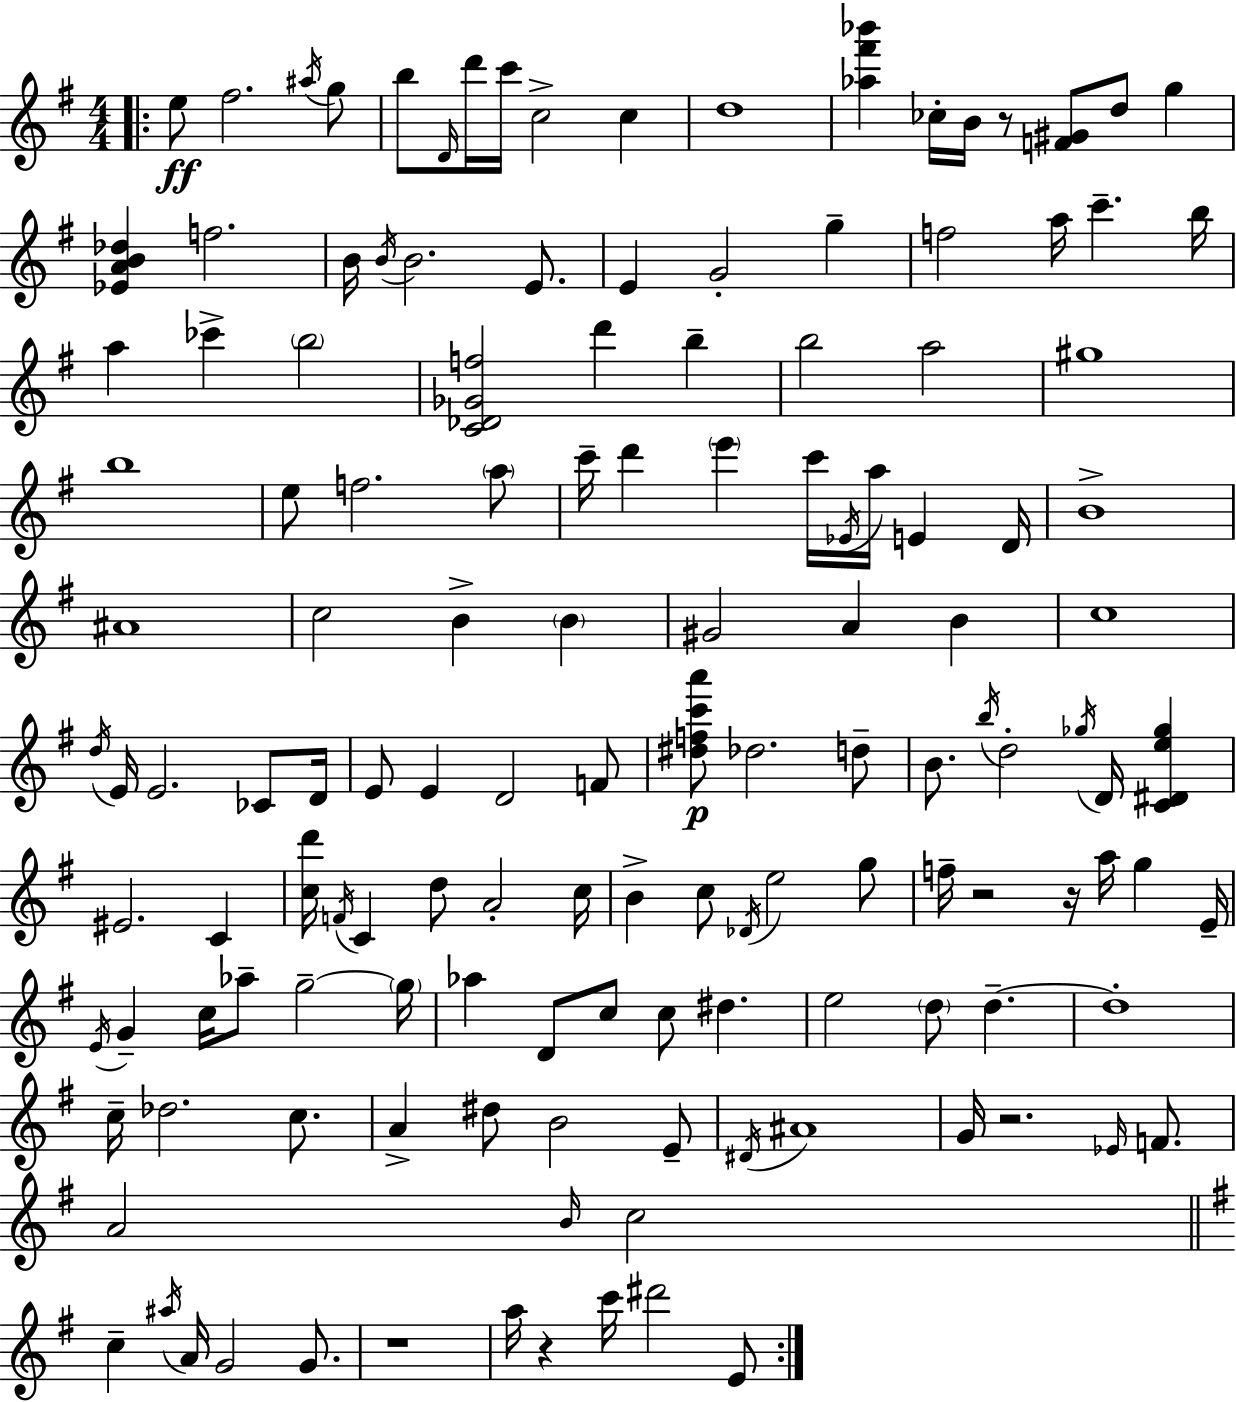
E5/e F#5/h. {A#5/s} G5/e B5/e {D4/s} D6/s C6/s C5/h C5/q D5/w [Ab5,F#6,Bb6]/q Cb5/s B4/s R/e [F4,G#4]/e D5/e G5/q [Eb4,A4,B4,Db5]/q F5/h. B4/s {B4/s} B4/h. E4/e. E4/q G4/h G5/q F5/h A5/s C6/q. B5/s A5/q Cb6/q B5/h [C4,Db4,Gb4,F5]/h D6/q B5/q B5/h A5/h G#5/w B5/w E5/e F5/h. A5/e C6/s D6/q E6/q C6/s {Eb4/s} A5/s E4/q D4/s B4/w A#4/w C5/h B4/q B4/q G#4/h A4/q B4/q C5/w {D5/s} E4/s E4/h. Cb4/e D4/s E4/e E4/q D4/h F4/e [D#5,F5,C6,A6]/e Db5/h. D5/e B4/e. {B5/s} D5/h {Gb5/s} D4/s [C4,D#4,E5,Gb5]/q E#4/h. C4/q [C5,D6]/s {F4/s} C4/q D5/e A4/h C5/s B4/q C5/e {Db4/s} E5/h G5/e F5/s R/h R/s A5/s G5/q E4/s {E4/s} G4/q C5/s Ab5/e G5/h G5/s Ab5/q D4/e C5/e C5/e D#5/q. E5/h D5/e D5/q. D5/w C5/s Db5/h. C5/e. A4/q D#5/e B4/h E4/e {D#4/s} A#4/w G4/s R/h. {Eb4/s} F4/e. A4/h {B4/s} C5/h C5/q {A#5/s} A4/s G4/h G4/e. R/w A5/s R/q C6/s D#6/h E4/e